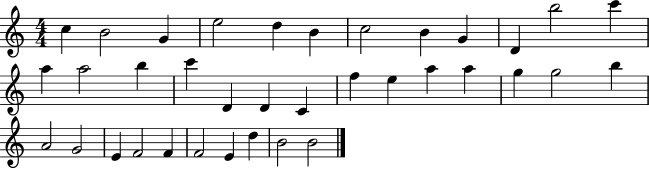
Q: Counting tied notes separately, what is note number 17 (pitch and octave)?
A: D4